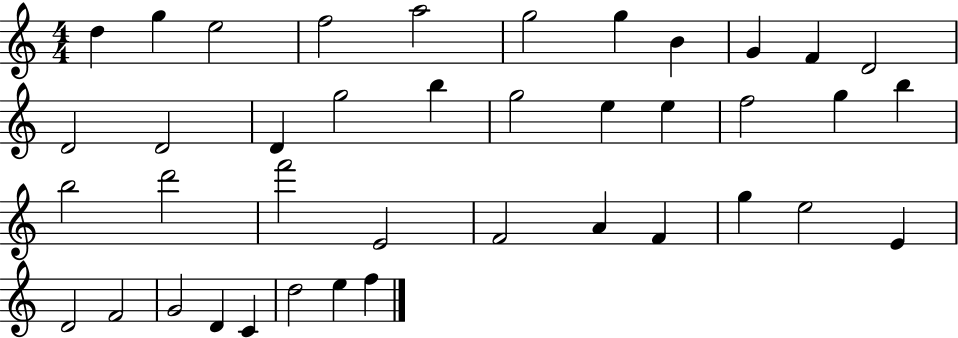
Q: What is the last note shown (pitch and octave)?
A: F5